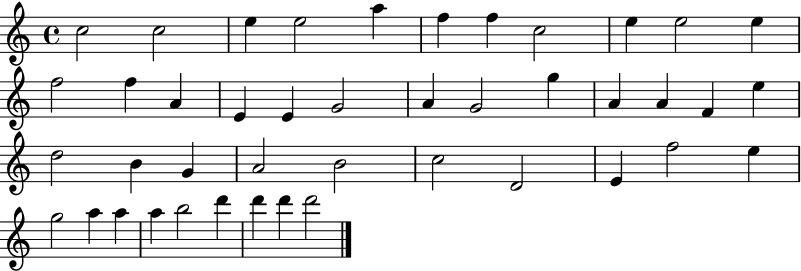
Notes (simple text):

C5/h C5/h E5/q E5/h A5/q F5/q F5/q C5/h E5/q E5/h E5/q F5/h F5/q A4/q E4/q E4/q G4/h A4/q G4/h G5/q A4/q A4/q F4/q E5/q D5/h B4/q G4/q A4/h B4/h C5/h D4/h E4/q F5/h E5/q G5/h A5/q A5/q A5/q B5/h D6/q D6/q D6/q D6/h